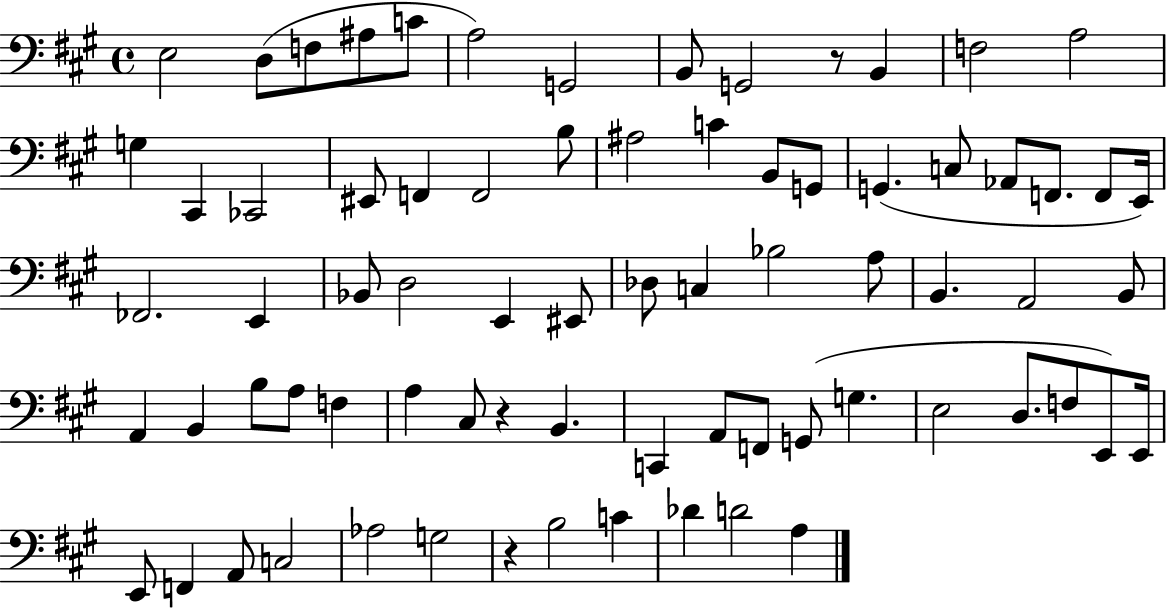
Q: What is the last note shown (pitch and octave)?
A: A3